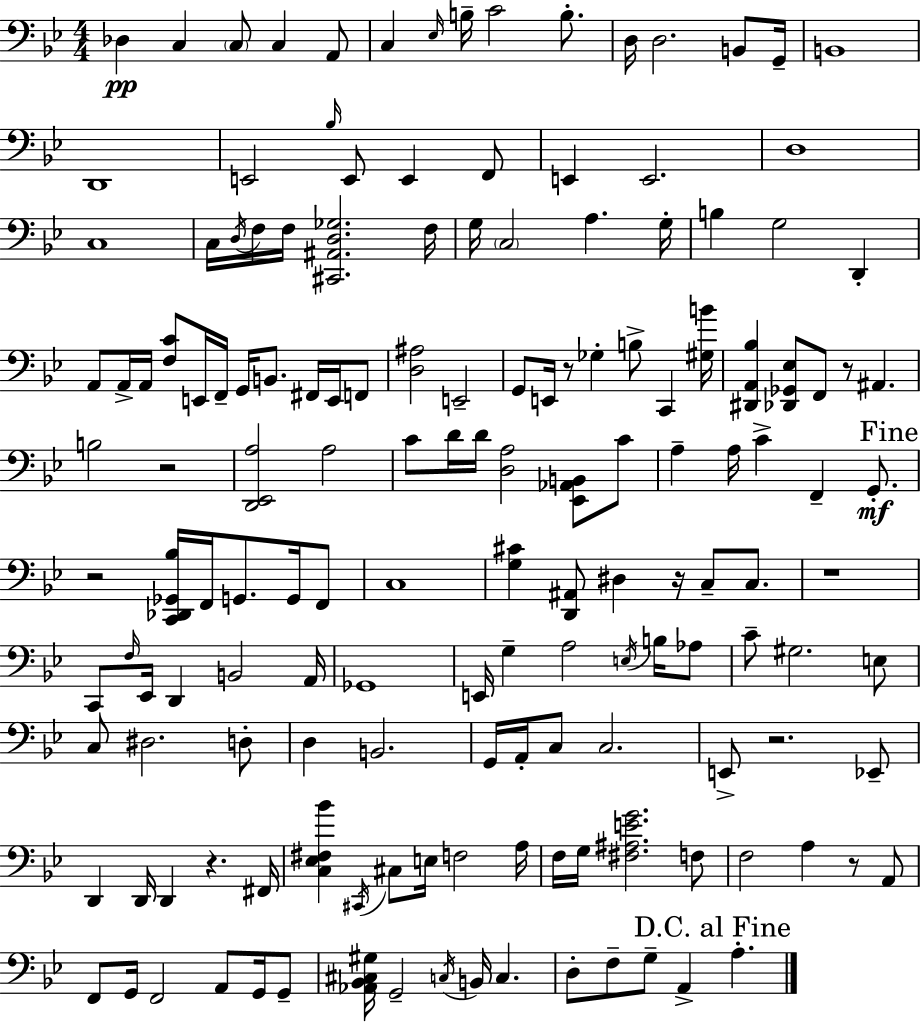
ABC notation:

X:1
T:
M:4/4
L:1/8
K:Bb clef=bass
!pp!_D,2 C,2 C, C,2 A,, | C,2 {E,/2} !tenuto!=B,/2 C4 .=B,3/2 | D,/2 D,6 =B,, !tenuto!G,,/2 | =B,,8 |
D,,8 | =E,,4 {B,/2} =E,, =E,,2 F,, | =E,,2 =E,,6 | D,8 |
C,8 | C,/2 {/D,/2} F,/2 F,/2 [^C,,^A,,D,_G,]6 F,/2 | G,/2 C,4 A,3 .G,/2 | =B,2 G,4 .D,,2 |
A,, !accent!A,,/2 A,,/2 [F,C] =E,,/2 !tenuto!F,,/2 G,,/2 =B,,3/2 ^F,,/2 =E,,/2 =F,, | [D,^A,]4 !tenuto!=E,,4 | G,, =E,,/2 z ._G,2 !accent!=B, C,,2 [^G,=B]/2 | [^D,,A,,B,]2 [_D,,_G,,E,] F,, z ^A,,3 |
=B,4 z4 | [D,,E,,A,]4 A,4 | C D/2 D/2 [D,A,]4 [E,,_A,,=B,,] C | !tenuto!A,2 A,/2 !accent!C2 !tenuto!F,,2 !mf!.G,,3/2 "^Fine"|
z4 [C,,_D,,_G,,B,]/2 F,,/2 =G,,3/2 =G,,/2 F,, | C,8 | [G,^C]2 [D,,^A,,] ^D,2 z/2 !tenuto!=C, =C,3/2 | z8 |
C,, {F,/2} E,,/2 D,,2 =B,,4 A,,/2 | _G,,8 | =E,,/2 !tenuto!G,2 A,4 {/=E,/2} =B,/2 _A, | !tenuto!C ^G,6 =E, |
C, ^D,6 .=D, | D,2 =B,,6 | G,,/2 .A,,/2 C, C,6 | !accent!=E,, z6 !tenuto!_E,, |
D,,2 D,,/2 D,,2 z3 ^F,,/2 | [C,E,^F,B]2 {/^C,,/2} ^C, =E,/2 =F,4 A,/2 | F,/2 G,/2 [^F,^A,=EG]6 =F, | F,4 A,2 z A,, |
F,, G,,/2 F,,4 A,, G,,/2 !tenuto!G,, | [_A,,B,,^C,^G,]/2 !tenuto!=G,,4 {/=C,/2} =B,,/2 =C,3 | .D, !tenuto!F, !tenuto!G, !accent!A,,2 .A,3 "^D.C. al Fine"|]